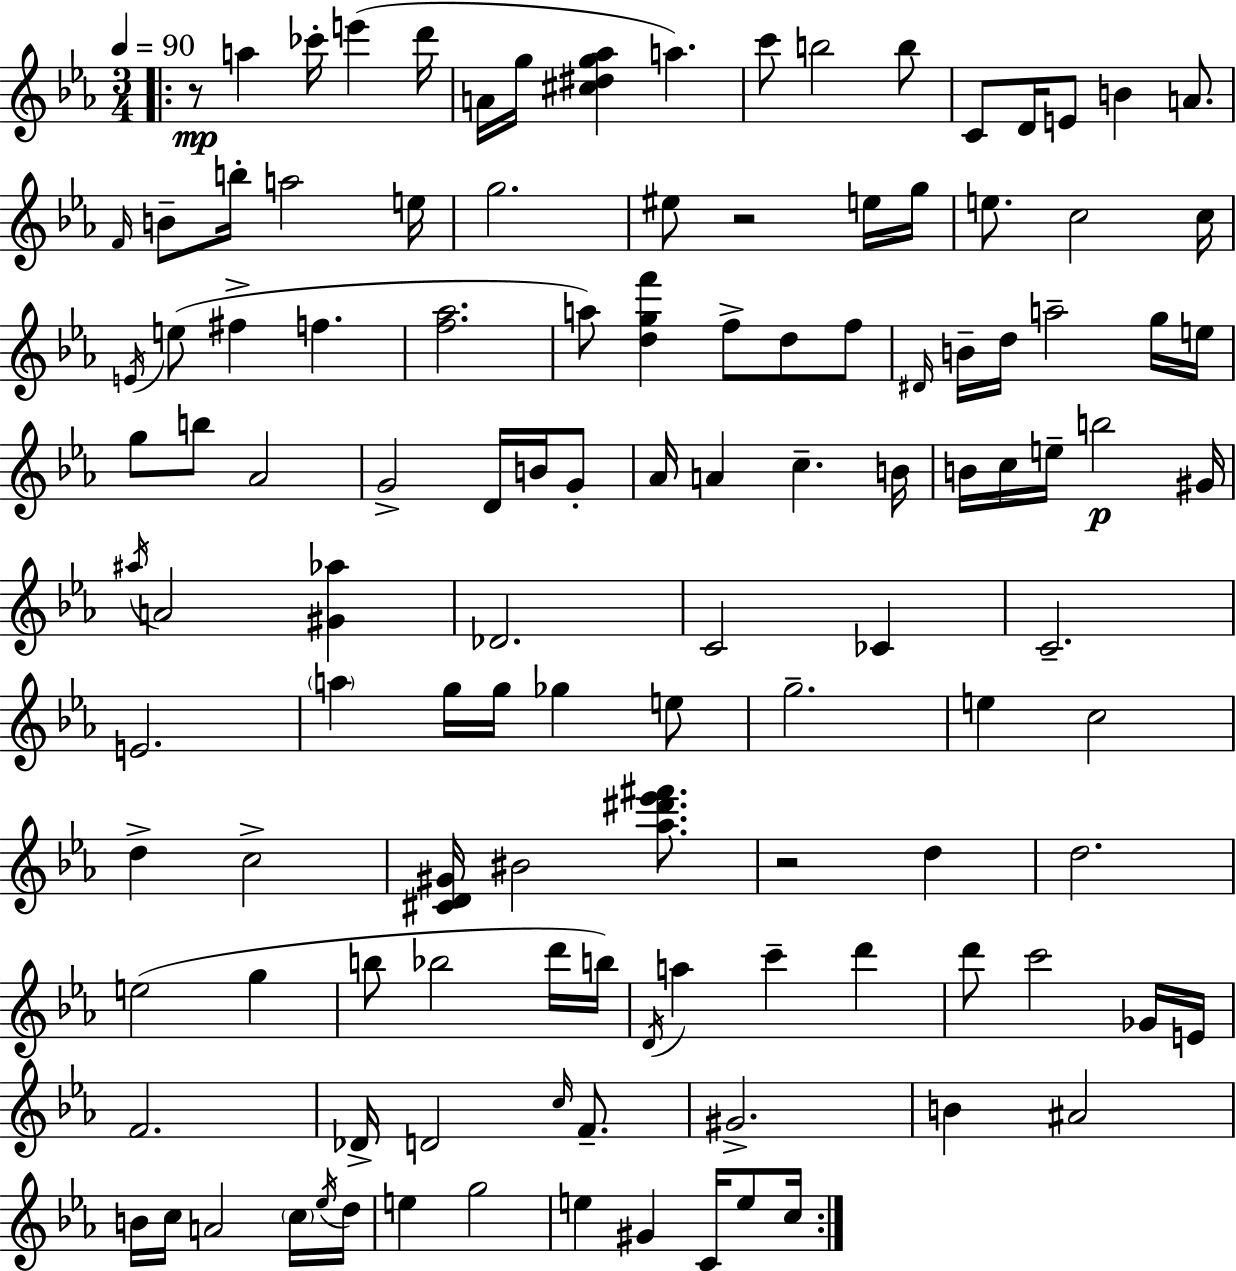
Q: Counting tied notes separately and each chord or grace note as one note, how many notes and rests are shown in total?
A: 121